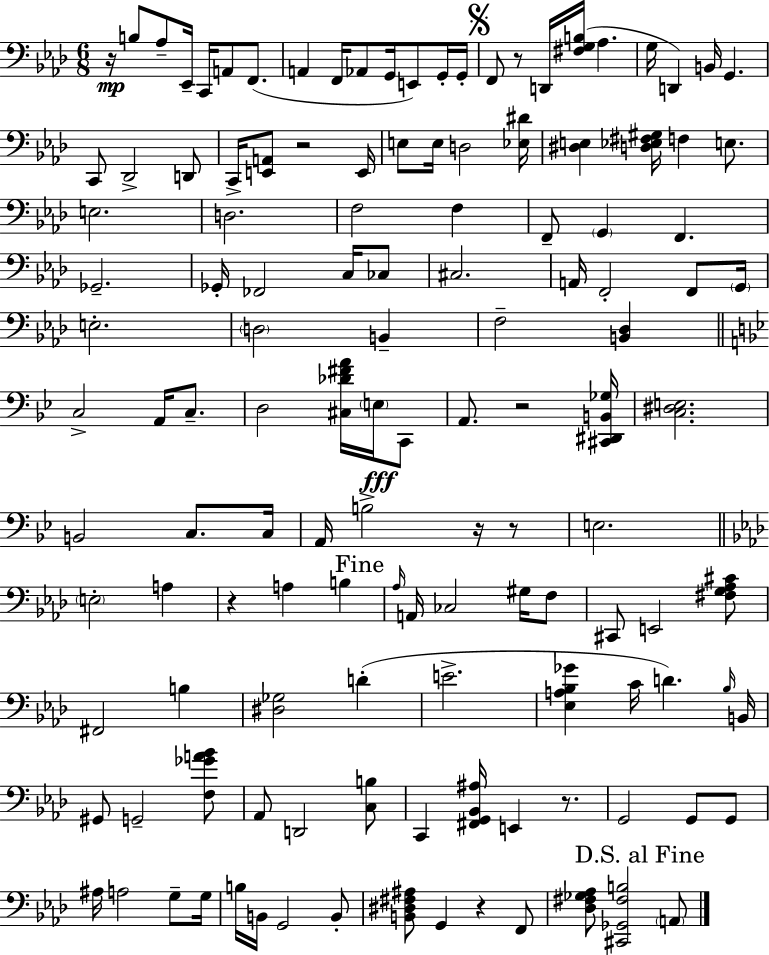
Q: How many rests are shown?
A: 9